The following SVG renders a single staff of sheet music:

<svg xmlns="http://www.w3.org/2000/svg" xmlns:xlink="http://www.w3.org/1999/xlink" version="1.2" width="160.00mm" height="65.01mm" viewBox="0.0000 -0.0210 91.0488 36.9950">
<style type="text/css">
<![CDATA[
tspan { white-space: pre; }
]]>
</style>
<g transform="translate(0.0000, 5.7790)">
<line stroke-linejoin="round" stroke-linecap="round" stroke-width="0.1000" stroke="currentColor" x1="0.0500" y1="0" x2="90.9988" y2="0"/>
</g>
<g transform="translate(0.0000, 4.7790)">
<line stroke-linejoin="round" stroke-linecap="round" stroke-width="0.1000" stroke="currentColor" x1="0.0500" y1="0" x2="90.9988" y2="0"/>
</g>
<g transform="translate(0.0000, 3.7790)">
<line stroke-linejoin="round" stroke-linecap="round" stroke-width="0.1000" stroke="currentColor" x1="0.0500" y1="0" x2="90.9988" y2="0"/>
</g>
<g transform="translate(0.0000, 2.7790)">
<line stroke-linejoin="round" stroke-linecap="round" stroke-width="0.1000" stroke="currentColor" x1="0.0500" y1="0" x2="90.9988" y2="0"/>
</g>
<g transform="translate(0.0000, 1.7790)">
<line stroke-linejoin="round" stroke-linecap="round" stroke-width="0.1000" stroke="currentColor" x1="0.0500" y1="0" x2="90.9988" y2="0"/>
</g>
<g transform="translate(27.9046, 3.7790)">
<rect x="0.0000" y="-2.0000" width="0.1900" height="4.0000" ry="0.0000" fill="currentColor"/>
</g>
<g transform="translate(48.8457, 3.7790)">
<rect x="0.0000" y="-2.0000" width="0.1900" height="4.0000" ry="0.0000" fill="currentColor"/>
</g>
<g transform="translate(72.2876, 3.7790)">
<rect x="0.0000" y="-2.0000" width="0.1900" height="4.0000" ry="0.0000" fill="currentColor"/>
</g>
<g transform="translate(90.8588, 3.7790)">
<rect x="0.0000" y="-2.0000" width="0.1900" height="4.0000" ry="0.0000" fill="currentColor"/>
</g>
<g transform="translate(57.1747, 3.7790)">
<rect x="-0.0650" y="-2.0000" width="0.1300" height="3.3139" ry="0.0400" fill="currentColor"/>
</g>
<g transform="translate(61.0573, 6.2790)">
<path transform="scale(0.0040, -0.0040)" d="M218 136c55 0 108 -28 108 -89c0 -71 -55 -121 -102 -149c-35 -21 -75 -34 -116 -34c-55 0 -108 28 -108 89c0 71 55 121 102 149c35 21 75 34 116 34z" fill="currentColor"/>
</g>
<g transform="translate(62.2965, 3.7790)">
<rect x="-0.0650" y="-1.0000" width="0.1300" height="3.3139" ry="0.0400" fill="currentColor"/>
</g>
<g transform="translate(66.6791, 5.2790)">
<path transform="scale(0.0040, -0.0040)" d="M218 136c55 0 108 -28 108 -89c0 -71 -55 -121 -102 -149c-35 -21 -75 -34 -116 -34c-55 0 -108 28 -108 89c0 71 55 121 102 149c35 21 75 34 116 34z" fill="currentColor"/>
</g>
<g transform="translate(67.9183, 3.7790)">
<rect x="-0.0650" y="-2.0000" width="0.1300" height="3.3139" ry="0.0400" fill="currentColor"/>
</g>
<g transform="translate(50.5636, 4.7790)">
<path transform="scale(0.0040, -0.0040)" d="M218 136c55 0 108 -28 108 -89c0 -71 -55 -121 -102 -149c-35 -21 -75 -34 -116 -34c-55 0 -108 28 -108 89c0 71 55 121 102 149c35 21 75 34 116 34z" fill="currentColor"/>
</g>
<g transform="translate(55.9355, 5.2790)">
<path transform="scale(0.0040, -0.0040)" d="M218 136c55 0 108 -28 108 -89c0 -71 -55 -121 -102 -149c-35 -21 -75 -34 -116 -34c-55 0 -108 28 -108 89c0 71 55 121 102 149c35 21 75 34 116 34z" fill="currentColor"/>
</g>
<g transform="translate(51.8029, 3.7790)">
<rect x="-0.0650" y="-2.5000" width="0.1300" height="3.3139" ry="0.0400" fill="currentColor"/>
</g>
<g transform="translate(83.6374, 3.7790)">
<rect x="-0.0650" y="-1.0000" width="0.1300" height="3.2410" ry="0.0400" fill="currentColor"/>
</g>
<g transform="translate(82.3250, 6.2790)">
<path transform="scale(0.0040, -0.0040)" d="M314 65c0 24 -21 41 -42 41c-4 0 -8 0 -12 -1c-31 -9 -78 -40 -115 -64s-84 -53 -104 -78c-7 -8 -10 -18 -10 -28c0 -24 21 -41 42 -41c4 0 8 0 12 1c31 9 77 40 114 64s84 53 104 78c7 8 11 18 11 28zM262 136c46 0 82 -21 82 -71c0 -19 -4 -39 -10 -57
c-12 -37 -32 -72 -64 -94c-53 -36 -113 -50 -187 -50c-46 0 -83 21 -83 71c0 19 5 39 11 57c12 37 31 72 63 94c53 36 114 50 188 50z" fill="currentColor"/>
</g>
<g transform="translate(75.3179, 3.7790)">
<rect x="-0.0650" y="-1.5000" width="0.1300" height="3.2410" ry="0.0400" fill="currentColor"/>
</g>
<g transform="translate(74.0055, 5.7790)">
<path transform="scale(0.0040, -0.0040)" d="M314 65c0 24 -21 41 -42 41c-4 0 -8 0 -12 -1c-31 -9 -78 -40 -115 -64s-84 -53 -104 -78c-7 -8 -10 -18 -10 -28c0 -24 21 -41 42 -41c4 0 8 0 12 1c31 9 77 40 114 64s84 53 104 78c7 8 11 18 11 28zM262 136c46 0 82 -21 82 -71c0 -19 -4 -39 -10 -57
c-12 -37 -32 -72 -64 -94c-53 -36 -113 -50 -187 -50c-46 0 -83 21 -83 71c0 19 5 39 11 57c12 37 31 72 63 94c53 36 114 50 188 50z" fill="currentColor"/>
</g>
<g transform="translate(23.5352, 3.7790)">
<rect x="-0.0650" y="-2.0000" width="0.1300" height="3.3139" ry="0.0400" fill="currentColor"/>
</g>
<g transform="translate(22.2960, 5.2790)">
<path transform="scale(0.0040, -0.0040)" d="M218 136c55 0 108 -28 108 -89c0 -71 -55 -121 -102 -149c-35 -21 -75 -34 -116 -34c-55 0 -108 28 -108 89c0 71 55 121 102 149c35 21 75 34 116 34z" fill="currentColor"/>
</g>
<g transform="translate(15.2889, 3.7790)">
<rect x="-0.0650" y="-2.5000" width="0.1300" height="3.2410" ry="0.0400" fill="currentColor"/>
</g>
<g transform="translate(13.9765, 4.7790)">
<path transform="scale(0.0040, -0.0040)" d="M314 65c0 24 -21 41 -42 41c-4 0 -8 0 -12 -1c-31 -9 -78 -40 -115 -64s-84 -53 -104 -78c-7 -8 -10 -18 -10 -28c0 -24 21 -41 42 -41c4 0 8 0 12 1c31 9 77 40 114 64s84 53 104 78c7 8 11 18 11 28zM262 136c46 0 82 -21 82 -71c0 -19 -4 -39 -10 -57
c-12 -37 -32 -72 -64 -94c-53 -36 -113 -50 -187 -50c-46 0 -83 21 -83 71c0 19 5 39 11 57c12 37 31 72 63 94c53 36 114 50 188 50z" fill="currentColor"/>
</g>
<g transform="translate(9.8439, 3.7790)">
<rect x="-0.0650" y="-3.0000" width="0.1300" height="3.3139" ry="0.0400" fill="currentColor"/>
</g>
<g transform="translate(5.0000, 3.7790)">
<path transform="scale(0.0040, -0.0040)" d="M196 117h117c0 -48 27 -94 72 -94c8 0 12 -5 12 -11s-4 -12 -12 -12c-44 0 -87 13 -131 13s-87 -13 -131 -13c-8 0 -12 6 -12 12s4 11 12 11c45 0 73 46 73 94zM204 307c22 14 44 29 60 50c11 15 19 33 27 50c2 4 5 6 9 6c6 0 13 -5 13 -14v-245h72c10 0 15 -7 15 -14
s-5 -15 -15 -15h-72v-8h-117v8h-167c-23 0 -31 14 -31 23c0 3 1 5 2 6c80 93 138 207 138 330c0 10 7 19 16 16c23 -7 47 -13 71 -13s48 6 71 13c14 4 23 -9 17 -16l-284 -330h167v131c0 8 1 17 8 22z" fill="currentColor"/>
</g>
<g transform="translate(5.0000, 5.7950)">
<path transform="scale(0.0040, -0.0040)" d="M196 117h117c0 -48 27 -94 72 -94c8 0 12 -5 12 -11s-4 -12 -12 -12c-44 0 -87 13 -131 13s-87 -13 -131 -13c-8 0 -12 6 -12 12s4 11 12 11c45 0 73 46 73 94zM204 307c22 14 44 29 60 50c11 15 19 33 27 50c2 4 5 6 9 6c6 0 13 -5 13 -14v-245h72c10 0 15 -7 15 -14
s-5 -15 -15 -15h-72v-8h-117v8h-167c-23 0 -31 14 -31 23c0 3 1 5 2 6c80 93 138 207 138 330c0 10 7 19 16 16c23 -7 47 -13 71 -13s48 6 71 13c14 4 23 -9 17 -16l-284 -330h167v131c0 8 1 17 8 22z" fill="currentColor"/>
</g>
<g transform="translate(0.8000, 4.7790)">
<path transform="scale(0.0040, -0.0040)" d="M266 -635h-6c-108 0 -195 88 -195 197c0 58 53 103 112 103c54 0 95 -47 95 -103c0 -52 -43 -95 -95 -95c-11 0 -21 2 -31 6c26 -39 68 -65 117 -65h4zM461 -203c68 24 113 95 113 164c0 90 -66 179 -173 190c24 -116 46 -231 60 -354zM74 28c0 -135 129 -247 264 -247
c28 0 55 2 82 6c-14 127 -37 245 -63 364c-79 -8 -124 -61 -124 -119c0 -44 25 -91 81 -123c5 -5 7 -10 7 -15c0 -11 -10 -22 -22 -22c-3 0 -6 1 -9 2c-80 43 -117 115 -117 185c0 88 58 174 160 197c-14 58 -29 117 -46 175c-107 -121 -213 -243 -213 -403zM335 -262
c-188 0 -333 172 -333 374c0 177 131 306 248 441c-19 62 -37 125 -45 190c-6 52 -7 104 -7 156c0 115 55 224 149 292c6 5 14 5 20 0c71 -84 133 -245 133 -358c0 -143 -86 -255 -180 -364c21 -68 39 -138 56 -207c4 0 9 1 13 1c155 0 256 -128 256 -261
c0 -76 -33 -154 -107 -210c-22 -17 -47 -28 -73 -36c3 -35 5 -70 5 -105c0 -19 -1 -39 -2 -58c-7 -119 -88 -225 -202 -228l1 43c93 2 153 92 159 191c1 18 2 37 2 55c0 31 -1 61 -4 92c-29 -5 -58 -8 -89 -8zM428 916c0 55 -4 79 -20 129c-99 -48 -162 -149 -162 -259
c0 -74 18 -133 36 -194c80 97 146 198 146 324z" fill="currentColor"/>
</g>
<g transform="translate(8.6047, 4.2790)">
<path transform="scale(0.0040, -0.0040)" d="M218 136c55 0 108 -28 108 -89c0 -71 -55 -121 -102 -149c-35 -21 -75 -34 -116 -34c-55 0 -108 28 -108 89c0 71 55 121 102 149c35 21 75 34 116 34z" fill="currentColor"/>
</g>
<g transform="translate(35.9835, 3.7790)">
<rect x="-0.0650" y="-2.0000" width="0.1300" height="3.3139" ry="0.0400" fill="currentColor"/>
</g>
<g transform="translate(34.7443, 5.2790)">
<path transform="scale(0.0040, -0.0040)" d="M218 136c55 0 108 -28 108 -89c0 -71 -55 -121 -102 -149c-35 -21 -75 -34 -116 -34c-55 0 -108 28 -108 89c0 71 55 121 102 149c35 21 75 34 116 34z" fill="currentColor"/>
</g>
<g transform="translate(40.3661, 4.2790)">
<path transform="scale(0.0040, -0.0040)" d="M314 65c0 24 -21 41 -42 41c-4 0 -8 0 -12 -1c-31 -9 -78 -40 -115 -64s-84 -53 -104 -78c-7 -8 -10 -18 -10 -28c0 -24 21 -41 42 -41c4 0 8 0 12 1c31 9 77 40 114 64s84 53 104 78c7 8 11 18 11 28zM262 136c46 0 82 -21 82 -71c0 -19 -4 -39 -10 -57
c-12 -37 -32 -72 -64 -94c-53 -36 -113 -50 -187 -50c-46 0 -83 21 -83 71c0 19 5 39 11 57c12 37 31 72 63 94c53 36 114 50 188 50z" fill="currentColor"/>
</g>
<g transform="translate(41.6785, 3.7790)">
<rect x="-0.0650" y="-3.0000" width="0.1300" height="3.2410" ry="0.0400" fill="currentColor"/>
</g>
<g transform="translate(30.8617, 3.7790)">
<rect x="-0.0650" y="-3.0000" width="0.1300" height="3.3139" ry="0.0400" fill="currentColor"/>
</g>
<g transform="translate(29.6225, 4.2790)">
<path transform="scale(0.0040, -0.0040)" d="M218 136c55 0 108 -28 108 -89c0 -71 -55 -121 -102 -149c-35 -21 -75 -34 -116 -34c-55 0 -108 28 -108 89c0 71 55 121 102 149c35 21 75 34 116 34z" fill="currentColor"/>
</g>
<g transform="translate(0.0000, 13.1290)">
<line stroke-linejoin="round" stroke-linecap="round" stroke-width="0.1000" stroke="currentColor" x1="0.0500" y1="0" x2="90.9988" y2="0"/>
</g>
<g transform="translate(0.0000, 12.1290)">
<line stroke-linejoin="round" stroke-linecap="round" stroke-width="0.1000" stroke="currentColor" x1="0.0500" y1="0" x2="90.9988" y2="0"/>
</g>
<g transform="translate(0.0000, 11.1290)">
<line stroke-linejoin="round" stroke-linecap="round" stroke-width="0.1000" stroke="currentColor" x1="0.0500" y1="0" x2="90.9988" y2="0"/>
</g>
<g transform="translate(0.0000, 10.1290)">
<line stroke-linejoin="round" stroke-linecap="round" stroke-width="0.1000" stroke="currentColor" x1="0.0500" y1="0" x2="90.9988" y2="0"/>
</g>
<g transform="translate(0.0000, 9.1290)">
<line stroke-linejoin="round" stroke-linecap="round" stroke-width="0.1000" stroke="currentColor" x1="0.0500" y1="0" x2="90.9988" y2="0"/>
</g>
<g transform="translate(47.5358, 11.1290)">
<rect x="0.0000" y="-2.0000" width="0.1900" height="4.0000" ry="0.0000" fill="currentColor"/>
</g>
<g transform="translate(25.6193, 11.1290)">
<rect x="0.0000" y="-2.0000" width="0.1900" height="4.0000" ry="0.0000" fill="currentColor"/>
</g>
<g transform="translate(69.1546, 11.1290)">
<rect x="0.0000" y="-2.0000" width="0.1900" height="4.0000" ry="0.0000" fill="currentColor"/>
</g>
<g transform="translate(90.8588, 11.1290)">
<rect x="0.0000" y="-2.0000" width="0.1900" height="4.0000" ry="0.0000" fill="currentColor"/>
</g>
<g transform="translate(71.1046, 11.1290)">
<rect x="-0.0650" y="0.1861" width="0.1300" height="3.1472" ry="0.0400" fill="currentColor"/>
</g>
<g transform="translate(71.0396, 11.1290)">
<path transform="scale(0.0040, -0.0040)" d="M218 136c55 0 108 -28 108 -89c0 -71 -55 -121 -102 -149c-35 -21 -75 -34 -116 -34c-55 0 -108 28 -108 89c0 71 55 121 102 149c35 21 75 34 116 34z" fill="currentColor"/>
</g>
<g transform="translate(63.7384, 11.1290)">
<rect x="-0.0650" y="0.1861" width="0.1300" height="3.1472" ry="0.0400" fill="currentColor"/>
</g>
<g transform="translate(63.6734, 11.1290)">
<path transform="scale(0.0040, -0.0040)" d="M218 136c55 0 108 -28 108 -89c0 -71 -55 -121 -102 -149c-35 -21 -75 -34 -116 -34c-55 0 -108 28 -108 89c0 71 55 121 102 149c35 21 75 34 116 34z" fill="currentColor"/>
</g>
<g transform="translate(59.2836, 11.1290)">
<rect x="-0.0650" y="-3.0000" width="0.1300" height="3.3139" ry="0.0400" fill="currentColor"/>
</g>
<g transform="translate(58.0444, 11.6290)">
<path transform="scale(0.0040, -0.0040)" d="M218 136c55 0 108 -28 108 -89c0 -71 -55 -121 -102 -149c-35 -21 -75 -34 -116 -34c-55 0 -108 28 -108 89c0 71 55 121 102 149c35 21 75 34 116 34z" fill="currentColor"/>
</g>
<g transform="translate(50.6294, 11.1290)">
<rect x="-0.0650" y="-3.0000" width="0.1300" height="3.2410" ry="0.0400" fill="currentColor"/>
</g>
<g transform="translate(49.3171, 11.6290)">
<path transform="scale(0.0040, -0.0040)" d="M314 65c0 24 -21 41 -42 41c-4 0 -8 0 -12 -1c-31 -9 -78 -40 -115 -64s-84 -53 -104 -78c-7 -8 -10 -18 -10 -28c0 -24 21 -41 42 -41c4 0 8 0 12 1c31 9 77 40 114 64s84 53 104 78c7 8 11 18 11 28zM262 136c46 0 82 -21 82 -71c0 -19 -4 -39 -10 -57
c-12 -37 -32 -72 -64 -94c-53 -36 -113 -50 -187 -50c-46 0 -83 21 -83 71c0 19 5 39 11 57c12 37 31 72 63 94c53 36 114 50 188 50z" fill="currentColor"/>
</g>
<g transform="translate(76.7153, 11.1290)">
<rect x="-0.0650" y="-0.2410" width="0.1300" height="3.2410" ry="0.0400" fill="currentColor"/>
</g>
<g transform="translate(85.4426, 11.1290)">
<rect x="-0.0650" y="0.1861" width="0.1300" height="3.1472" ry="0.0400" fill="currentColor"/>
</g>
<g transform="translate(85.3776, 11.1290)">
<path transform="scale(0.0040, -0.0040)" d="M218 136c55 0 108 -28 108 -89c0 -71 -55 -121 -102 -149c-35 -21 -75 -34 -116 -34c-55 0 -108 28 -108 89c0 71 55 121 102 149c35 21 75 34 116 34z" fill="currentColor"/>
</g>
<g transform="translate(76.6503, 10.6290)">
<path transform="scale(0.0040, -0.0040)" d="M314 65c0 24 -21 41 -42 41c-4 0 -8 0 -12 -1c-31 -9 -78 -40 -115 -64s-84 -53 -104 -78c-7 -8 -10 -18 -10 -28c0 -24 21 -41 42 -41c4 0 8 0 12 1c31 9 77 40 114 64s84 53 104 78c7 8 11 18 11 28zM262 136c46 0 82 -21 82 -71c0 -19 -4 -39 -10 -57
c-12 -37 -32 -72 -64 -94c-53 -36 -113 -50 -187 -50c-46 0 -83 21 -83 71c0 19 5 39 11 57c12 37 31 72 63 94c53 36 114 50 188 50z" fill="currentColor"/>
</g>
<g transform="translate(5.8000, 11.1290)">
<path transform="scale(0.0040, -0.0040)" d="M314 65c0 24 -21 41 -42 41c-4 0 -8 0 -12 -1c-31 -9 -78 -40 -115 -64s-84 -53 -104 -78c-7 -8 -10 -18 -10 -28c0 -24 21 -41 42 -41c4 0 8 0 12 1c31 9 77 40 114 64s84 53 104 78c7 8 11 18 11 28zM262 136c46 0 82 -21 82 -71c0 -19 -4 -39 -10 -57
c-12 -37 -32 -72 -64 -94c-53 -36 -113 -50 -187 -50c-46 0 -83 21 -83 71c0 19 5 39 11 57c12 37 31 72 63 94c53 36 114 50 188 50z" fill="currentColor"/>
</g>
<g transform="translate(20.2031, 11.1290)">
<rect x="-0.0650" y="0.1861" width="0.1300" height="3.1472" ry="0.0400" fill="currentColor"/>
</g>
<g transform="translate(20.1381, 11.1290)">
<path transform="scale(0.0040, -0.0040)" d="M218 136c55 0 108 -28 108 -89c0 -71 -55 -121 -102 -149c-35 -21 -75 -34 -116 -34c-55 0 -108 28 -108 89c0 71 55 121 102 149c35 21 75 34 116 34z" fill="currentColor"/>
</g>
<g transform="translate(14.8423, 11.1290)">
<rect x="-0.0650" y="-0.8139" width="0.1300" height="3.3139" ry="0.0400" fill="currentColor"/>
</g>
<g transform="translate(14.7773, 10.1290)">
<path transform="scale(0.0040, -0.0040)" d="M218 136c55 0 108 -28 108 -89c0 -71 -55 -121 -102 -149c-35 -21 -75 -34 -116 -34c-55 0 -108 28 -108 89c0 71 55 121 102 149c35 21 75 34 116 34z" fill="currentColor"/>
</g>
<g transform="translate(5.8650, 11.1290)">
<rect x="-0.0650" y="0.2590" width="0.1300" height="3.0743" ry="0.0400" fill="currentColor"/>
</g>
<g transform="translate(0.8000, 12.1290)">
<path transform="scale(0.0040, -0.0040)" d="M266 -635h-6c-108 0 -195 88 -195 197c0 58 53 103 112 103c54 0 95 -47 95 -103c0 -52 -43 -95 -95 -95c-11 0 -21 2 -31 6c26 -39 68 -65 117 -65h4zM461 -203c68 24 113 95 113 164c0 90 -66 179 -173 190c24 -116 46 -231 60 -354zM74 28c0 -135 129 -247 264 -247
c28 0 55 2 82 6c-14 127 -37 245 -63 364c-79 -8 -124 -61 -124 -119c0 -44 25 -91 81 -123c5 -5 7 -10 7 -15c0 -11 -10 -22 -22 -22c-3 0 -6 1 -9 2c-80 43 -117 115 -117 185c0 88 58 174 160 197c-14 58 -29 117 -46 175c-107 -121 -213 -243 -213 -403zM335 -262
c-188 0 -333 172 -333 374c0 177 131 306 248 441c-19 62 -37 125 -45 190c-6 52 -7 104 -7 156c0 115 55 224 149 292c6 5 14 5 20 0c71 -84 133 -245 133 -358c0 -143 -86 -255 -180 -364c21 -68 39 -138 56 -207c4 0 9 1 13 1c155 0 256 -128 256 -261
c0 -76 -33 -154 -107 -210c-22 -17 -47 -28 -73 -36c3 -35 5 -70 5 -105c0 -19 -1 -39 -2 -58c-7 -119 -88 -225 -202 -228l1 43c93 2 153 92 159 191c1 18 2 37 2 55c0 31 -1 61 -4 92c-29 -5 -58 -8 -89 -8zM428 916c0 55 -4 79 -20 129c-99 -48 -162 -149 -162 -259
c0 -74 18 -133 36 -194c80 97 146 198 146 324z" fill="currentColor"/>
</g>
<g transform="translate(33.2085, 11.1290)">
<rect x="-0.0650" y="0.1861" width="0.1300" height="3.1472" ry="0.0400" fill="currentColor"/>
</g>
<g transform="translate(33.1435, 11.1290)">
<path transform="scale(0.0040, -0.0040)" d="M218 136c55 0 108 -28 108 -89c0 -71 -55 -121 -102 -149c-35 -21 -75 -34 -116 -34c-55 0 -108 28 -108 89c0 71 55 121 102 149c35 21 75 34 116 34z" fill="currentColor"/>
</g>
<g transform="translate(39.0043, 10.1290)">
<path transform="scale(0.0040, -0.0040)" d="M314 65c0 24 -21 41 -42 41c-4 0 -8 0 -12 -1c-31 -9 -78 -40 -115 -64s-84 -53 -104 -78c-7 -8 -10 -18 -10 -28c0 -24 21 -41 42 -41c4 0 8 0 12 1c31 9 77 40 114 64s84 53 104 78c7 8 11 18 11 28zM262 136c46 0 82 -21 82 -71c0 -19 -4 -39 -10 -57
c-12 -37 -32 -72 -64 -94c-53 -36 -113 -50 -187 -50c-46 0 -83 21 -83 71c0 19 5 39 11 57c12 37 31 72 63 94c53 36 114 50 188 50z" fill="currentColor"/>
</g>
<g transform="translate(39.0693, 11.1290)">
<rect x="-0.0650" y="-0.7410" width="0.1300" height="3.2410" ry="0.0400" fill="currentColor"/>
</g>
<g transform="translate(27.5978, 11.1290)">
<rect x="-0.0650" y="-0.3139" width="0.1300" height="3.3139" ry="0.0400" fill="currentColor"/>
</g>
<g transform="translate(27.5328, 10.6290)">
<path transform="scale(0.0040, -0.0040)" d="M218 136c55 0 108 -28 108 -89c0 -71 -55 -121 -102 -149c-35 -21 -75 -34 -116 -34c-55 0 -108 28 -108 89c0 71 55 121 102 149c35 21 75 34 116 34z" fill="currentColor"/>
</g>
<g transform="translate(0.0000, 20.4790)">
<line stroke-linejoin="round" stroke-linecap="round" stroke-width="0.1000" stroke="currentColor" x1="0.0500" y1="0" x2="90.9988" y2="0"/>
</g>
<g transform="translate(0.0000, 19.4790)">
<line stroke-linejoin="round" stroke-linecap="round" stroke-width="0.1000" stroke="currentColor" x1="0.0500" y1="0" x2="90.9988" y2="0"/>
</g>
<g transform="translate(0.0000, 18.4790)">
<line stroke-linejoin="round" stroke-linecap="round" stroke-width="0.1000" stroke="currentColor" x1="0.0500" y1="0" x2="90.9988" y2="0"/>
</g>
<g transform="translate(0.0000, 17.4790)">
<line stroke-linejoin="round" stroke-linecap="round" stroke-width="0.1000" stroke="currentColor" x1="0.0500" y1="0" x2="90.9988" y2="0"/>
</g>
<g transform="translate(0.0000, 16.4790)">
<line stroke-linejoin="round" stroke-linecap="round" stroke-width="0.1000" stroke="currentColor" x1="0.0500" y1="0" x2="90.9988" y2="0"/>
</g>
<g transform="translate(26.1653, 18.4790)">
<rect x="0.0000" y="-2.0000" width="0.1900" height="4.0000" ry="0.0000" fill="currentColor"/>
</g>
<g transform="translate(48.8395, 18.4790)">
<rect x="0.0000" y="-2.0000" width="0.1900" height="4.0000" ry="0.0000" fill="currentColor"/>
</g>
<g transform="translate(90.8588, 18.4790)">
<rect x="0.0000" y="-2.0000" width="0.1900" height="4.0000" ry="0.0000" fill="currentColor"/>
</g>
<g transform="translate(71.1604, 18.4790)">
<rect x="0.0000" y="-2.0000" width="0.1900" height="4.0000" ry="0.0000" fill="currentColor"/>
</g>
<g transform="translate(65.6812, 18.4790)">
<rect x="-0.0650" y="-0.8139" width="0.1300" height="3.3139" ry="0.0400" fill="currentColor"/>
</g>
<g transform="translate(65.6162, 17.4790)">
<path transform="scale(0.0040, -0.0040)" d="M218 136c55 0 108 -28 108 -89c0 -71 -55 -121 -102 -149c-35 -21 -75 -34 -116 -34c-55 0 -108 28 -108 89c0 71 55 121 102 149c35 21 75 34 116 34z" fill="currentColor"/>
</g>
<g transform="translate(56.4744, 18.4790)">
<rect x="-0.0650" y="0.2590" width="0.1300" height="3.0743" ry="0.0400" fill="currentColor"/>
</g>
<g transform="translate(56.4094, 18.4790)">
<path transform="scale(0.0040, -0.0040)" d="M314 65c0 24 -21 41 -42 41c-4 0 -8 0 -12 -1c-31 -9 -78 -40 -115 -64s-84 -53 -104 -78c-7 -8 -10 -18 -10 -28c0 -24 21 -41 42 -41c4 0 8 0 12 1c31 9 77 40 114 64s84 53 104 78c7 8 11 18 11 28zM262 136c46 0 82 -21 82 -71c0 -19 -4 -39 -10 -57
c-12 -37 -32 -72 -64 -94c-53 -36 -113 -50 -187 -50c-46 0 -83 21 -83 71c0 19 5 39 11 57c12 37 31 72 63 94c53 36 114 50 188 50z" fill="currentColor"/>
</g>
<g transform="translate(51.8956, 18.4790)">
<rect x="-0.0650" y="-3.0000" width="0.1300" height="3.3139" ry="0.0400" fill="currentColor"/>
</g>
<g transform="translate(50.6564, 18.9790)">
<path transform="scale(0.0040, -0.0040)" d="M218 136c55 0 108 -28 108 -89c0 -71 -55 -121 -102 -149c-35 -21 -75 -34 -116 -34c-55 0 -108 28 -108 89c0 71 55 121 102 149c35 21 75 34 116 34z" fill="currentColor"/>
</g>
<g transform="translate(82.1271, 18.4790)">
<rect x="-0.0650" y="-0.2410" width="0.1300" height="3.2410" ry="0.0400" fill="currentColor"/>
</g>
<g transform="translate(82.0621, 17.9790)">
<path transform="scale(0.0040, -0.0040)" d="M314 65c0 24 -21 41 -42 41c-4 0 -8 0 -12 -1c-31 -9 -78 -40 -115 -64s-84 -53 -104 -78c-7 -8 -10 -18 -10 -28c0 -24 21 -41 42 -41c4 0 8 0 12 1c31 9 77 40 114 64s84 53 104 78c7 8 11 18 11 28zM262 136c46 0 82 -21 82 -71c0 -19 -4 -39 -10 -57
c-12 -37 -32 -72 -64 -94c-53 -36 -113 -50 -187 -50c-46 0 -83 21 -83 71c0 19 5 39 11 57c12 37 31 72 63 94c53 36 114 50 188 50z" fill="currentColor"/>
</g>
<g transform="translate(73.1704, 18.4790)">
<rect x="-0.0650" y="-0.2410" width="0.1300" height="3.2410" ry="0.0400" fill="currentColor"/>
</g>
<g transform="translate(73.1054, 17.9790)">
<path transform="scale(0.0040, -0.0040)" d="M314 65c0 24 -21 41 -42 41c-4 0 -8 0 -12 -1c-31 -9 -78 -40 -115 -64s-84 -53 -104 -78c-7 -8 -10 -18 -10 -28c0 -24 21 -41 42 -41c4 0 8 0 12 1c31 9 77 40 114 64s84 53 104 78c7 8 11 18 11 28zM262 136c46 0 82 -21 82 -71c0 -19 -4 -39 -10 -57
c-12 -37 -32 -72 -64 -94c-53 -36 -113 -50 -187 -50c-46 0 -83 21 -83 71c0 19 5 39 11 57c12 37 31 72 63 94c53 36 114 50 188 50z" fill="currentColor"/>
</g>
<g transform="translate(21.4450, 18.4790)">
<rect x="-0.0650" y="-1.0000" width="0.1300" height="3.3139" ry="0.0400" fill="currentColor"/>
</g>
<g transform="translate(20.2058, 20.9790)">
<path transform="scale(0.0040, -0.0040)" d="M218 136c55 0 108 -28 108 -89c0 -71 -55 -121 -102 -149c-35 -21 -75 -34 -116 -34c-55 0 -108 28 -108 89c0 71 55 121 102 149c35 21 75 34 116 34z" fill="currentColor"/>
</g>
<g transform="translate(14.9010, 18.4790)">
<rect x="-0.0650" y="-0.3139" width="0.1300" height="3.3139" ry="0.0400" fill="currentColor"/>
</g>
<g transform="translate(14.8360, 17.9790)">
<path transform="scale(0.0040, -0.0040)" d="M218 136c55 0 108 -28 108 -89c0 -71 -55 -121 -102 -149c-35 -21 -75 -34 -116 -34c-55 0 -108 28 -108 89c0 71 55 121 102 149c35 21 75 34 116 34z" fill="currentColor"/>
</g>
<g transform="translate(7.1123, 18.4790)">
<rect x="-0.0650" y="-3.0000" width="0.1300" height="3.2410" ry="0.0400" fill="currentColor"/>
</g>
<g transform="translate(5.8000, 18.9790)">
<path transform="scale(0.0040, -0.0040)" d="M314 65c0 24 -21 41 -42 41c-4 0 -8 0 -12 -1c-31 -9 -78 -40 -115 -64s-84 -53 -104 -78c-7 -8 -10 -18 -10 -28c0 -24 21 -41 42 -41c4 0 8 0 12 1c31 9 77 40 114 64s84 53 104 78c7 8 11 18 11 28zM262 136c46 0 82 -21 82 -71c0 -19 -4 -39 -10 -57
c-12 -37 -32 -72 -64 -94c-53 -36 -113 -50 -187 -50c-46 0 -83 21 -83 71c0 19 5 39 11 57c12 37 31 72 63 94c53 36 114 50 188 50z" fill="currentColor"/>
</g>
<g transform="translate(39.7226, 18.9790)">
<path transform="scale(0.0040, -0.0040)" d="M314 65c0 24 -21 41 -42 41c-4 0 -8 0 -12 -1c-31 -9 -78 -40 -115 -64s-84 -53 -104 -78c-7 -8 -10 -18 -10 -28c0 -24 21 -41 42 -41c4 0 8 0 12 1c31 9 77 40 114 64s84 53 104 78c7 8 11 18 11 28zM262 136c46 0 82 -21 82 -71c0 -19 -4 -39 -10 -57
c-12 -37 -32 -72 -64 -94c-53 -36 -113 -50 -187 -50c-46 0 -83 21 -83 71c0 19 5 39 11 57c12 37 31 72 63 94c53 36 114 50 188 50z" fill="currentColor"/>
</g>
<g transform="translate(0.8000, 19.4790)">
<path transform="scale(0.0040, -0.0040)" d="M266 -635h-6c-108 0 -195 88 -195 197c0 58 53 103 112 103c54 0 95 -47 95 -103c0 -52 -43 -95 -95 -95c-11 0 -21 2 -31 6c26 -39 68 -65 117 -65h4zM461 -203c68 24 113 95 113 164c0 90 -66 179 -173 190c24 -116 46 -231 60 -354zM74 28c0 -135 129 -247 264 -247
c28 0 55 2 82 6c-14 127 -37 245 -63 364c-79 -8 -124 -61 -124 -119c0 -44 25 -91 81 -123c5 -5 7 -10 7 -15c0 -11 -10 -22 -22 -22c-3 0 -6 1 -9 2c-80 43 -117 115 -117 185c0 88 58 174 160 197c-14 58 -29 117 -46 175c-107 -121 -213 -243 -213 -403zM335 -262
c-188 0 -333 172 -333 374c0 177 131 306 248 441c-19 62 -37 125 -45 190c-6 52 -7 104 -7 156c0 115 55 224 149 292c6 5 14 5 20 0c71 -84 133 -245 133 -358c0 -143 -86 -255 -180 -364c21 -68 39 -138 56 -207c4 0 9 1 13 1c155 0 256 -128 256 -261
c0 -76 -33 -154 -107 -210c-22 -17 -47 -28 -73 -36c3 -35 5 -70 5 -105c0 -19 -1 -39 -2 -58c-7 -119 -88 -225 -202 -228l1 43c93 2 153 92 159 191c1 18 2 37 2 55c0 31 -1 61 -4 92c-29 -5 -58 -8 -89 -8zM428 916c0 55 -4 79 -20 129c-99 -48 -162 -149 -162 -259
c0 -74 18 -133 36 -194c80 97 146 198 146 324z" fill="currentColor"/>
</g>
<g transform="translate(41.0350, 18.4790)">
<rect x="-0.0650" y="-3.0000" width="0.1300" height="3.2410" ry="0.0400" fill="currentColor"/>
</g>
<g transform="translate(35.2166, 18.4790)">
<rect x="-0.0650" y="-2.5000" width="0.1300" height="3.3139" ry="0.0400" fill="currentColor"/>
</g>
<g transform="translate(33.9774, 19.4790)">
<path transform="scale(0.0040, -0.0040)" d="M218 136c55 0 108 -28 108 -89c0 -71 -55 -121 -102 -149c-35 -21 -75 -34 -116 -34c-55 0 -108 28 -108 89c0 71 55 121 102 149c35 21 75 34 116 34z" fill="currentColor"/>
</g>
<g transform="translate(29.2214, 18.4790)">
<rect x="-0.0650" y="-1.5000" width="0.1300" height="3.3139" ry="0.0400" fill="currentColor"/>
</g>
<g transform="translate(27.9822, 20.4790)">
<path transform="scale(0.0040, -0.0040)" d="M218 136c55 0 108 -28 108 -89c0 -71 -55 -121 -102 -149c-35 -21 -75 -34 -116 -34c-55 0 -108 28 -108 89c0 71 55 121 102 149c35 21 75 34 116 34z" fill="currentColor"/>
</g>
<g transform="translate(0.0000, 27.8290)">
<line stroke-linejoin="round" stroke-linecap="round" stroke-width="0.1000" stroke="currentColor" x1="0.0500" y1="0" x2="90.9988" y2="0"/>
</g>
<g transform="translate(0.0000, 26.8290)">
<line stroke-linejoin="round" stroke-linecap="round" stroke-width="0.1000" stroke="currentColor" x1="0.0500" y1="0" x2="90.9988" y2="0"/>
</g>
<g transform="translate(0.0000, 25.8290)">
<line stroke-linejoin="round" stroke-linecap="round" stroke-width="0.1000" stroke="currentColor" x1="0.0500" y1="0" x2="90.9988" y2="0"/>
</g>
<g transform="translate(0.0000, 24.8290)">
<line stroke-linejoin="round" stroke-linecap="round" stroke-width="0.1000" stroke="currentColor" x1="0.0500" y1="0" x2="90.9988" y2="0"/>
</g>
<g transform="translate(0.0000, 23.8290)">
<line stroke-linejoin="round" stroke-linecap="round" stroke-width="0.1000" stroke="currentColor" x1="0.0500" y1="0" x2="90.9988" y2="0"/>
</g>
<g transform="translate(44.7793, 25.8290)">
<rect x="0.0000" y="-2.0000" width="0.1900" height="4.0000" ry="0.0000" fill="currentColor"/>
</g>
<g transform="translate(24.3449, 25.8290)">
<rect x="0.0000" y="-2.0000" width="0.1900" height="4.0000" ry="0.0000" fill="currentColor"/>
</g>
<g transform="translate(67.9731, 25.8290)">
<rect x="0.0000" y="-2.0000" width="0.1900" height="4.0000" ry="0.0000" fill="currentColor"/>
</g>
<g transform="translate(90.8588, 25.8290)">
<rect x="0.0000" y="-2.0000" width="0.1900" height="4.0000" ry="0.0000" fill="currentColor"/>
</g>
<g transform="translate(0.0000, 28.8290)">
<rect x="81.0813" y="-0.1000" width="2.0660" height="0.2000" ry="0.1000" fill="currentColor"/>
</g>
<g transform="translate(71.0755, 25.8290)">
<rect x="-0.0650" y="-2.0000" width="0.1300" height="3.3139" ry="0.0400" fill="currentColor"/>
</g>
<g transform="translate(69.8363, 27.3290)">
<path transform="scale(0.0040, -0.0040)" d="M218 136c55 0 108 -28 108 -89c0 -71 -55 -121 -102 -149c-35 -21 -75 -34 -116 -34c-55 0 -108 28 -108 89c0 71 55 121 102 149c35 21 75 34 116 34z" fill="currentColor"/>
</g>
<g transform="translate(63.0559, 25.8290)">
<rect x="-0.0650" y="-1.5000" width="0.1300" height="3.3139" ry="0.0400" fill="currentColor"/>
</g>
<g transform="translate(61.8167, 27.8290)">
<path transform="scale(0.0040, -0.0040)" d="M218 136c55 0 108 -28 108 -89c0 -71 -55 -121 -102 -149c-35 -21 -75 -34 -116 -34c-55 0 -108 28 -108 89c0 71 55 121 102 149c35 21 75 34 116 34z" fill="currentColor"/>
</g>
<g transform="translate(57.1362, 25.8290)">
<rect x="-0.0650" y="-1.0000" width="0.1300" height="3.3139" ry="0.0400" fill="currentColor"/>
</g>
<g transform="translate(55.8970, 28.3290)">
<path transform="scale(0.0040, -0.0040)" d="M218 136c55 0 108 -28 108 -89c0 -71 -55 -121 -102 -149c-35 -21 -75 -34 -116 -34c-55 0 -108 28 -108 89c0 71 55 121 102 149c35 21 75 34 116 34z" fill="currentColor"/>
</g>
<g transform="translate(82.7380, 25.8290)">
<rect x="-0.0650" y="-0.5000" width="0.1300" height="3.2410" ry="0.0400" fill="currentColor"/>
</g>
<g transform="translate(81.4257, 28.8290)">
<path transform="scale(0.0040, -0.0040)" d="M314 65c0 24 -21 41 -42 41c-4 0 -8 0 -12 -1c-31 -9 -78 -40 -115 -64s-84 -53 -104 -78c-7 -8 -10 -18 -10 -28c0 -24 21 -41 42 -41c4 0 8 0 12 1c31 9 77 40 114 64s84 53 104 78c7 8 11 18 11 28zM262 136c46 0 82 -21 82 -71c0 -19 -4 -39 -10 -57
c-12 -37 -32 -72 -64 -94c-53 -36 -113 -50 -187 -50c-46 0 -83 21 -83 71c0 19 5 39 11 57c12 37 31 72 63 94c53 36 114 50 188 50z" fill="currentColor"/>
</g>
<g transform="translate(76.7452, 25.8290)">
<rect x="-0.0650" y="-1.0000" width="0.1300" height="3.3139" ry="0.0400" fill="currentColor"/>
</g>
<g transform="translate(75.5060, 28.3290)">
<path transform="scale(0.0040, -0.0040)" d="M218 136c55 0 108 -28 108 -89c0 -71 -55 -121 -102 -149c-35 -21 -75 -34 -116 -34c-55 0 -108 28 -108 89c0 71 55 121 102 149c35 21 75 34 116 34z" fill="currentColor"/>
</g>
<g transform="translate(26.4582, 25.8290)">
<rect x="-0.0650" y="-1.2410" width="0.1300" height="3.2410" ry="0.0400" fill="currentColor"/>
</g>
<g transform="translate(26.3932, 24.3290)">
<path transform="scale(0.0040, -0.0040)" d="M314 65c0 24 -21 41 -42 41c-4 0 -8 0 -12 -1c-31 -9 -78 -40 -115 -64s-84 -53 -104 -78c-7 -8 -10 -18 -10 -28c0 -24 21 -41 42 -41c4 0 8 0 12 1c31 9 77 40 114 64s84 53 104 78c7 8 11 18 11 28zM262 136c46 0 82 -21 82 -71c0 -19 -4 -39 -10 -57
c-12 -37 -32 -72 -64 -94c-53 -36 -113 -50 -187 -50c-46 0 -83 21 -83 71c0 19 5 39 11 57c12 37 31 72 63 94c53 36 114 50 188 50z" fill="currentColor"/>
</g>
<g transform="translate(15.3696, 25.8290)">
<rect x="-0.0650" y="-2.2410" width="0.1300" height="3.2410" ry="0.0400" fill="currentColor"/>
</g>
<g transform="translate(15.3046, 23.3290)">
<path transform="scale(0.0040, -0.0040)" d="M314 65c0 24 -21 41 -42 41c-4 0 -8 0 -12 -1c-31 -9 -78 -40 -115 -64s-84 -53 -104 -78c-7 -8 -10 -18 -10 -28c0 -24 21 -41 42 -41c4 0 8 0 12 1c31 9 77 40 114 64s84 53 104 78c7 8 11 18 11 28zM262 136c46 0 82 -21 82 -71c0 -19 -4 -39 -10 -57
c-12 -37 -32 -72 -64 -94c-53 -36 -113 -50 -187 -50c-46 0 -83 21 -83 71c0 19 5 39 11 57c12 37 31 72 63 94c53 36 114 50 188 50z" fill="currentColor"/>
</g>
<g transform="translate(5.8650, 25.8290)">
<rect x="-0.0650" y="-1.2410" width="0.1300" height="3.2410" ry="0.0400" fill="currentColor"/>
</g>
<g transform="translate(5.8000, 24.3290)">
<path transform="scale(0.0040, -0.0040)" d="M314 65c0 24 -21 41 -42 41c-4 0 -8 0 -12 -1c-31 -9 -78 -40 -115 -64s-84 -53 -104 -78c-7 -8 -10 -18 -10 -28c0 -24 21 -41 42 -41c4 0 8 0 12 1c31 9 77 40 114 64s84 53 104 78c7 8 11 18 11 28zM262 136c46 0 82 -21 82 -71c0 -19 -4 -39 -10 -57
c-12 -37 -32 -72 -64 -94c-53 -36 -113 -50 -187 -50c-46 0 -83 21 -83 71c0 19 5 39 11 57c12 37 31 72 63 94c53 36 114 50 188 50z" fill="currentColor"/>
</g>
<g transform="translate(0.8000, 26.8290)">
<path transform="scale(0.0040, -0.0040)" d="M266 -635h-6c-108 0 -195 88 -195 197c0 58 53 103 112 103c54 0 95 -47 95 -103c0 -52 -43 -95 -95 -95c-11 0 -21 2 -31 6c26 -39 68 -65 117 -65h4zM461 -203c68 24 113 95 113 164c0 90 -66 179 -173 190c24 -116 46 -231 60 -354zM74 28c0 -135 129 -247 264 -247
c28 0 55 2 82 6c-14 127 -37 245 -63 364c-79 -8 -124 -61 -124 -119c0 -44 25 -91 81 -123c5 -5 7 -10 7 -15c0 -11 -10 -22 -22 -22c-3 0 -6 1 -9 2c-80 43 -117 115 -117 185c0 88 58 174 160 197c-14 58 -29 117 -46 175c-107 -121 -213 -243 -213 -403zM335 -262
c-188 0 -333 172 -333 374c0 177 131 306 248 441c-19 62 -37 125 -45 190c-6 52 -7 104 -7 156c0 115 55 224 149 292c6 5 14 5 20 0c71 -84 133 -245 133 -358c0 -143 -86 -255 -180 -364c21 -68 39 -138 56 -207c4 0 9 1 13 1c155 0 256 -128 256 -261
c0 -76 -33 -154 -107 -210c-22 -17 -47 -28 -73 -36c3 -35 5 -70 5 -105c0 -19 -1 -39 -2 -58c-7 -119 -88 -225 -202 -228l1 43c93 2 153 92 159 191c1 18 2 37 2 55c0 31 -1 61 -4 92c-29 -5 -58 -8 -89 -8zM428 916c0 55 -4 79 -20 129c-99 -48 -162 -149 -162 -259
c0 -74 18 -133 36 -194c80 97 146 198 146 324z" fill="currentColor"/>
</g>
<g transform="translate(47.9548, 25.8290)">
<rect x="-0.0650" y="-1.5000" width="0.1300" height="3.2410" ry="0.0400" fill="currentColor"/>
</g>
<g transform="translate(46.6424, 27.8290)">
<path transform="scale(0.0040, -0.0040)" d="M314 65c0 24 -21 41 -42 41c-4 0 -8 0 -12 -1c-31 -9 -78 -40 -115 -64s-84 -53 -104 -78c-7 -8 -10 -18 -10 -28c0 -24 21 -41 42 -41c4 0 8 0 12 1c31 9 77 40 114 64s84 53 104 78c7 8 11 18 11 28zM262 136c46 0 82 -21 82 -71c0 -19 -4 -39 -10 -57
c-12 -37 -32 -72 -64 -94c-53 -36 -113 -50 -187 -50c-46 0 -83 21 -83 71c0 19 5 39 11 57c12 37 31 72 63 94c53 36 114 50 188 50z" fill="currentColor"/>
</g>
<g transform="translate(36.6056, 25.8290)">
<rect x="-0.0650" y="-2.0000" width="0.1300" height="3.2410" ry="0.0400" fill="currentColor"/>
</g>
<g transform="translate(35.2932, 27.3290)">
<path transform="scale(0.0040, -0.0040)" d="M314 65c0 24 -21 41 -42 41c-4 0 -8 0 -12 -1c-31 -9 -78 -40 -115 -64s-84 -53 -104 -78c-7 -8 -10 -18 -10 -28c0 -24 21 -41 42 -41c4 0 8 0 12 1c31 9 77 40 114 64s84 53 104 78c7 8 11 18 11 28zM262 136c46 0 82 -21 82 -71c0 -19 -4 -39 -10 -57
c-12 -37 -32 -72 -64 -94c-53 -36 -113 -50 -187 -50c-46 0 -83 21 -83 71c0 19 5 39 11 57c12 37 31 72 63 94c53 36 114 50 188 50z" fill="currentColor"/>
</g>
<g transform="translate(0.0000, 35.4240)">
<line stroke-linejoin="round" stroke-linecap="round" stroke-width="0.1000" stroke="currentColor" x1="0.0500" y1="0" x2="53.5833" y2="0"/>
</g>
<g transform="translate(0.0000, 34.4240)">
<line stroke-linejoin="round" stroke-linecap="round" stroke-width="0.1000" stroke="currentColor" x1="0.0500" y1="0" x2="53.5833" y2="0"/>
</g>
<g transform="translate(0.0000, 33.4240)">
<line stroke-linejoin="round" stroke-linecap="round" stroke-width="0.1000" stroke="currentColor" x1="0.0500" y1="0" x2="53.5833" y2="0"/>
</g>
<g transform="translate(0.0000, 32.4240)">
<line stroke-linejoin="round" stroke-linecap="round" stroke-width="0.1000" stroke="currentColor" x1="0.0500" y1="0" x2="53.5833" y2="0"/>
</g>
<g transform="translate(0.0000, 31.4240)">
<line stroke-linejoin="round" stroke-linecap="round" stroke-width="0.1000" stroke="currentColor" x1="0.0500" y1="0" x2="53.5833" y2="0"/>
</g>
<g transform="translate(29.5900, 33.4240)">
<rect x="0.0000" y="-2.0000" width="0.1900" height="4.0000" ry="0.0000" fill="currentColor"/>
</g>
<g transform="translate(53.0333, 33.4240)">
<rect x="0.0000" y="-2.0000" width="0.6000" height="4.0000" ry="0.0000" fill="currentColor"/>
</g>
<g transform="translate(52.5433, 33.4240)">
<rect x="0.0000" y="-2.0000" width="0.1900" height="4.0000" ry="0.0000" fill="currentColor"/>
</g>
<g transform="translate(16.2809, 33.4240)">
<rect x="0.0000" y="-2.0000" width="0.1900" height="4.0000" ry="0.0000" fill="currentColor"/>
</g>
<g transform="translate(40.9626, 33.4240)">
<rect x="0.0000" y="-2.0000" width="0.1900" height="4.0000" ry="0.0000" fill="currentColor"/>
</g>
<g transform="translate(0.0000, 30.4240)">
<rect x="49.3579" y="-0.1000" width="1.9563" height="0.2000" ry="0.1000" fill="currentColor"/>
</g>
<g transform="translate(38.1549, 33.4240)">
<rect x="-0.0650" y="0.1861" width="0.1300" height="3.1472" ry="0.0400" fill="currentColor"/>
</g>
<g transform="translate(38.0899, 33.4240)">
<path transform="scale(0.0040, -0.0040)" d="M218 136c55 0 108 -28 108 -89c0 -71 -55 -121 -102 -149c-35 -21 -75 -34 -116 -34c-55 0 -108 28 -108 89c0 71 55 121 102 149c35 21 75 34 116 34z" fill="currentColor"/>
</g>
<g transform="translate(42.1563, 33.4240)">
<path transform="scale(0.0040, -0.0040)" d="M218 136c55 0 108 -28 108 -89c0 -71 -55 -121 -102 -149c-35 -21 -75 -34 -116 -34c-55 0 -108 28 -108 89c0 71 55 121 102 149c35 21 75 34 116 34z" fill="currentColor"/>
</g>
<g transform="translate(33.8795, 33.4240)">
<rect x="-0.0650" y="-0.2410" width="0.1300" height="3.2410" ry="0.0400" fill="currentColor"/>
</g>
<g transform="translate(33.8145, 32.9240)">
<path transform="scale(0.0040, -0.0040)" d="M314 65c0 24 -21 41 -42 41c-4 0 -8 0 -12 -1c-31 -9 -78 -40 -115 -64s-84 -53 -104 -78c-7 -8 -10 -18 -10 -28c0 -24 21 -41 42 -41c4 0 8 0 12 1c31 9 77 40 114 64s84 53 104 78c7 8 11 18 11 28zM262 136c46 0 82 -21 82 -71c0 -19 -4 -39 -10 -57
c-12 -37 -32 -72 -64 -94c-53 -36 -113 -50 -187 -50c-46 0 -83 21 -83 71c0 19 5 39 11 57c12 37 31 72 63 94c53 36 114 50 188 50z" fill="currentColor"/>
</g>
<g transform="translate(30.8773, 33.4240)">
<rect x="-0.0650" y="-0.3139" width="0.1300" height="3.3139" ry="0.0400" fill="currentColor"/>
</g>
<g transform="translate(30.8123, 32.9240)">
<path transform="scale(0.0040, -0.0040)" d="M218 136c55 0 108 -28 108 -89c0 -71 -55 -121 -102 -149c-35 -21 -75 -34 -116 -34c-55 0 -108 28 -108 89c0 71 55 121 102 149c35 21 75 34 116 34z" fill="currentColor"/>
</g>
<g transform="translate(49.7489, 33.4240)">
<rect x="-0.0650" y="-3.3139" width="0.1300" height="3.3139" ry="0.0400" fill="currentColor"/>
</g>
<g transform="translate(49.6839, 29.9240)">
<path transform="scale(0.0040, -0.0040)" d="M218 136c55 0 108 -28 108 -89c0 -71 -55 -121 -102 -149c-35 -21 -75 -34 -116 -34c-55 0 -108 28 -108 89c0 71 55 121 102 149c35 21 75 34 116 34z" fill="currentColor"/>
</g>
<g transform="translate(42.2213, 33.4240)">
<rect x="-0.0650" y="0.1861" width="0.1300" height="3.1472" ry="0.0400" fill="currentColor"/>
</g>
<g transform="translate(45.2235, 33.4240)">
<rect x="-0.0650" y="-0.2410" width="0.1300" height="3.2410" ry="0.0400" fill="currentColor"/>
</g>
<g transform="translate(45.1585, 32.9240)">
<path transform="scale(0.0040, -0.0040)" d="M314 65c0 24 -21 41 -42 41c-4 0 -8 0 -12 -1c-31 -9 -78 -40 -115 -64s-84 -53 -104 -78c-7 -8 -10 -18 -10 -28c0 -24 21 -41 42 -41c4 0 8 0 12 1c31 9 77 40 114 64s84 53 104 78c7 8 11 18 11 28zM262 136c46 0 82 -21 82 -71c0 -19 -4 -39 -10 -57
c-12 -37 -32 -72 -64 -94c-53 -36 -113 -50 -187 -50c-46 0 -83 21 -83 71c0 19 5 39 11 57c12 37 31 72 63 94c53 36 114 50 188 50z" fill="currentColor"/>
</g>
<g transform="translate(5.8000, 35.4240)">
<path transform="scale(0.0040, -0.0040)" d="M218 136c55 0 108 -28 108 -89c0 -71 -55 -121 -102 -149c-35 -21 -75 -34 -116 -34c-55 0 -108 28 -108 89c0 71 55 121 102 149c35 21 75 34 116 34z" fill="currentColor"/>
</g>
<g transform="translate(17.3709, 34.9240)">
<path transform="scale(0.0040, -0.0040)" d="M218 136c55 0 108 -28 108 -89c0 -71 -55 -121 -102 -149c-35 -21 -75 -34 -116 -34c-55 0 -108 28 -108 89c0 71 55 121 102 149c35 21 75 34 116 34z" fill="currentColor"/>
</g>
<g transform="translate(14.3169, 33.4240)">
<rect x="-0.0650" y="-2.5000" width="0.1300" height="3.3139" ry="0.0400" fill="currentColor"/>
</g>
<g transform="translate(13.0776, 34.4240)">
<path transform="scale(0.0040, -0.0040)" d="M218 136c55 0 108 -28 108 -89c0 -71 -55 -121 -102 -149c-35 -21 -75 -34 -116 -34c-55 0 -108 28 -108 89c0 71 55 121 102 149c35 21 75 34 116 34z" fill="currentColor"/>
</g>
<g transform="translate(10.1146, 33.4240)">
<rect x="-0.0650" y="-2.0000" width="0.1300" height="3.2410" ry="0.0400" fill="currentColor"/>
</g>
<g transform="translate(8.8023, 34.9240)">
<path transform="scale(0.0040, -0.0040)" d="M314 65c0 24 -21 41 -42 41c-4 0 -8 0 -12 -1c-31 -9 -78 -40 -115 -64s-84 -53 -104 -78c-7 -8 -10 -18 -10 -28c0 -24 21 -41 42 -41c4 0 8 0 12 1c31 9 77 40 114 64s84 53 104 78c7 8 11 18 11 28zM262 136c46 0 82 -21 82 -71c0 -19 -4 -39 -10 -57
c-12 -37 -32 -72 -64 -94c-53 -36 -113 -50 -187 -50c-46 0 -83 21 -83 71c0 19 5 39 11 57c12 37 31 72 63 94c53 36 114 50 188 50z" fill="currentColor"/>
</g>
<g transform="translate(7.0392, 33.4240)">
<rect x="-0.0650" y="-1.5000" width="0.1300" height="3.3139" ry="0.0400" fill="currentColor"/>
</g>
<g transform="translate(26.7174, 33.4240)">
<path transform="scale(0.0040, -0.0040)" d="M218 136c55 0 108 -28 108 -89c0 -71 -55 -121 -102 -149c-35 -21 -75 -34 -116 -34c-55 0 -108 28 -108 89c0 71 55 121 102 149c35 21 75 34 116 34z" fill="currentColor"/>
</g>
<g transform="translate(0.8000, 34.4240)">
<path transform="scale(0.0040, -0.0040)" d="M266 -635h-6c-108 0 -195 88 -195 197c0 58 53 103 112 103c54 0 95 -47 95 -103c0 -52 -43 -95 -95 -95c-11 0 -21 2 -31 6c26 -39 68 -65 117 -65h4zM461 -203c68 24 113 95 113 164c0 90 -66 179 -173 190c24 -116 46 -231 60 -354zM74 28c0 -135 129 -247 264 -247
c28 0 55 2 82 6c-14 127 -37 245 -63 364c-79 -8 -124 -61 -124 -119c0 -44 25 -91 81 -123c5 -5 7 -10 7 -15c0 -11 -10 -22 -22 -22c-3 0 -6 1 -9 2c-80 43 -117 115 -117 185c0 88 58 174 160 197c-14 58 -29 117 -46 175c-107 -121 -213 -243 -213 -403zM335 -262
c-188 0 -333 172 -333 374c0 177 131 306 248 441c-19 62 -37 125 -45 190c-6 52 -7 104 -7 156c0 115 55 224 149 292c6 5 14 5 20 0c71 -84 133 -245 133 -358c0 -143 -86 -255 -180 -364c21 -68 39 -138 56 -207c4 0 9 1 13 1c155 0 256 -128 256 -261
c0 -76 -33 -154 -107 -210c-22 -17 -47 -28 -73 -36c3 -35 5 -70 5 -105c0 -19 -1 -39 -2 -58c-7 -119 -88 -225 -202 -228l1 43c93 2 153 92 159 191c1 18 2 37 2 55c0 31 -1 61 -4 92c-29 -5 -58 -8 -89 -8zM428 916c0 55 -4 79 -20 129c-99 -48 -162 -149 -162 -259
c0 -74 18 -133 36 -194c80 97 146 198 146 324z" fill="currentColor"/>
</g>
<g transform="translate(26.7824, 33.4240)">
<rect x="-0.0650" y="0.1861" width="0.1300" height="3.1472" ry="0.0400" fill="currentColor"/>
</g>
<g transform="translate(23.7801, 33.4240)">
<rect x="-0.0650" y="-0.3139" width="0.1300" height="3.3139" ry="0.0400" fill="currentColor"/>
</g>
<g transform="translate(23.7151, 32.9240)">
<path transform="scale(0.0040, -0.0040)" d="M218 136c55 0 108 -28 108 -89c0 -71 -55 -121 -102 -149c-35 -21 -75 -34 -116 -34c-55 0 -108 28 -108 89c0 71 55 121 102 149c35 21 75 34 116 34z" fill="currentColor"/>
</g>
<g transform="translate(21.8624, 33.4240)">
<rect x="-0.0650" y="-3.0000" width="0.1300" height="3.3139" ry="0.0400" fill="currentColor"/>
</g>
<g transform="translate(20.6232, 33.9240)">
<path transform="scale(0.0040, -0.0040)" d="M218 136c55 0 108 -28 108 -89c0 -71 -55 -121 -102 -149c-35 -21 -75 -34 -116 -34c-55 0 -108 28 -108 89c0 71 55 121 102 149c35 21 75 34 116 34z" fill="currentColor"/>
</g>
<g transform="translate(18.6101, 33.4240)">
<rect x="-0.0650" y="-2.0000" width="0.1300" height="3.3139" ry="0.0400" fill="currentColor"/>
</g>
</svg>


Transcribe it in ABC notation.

X:1
T:
M:4/4
L:1/8
K:C
A2 G4 F2 | A2 F2 A4 | G2 F2 D2 F2 | E4 D4 |
B4 d2 B2 | c2 B2 d4 | A4 A2 B2 | B2 c4 B2 |
A4 c2 D2 | E2 G2 A4 | A2 B4 d2 | c4 c4 |
e4 g4 | e4 F4 | E4 D2 E2 | F2 D2 C4 |
E2 F4 G2 | F2 A2 c2 B2 | c2 c4 B2 | B2 c4 b2 |]